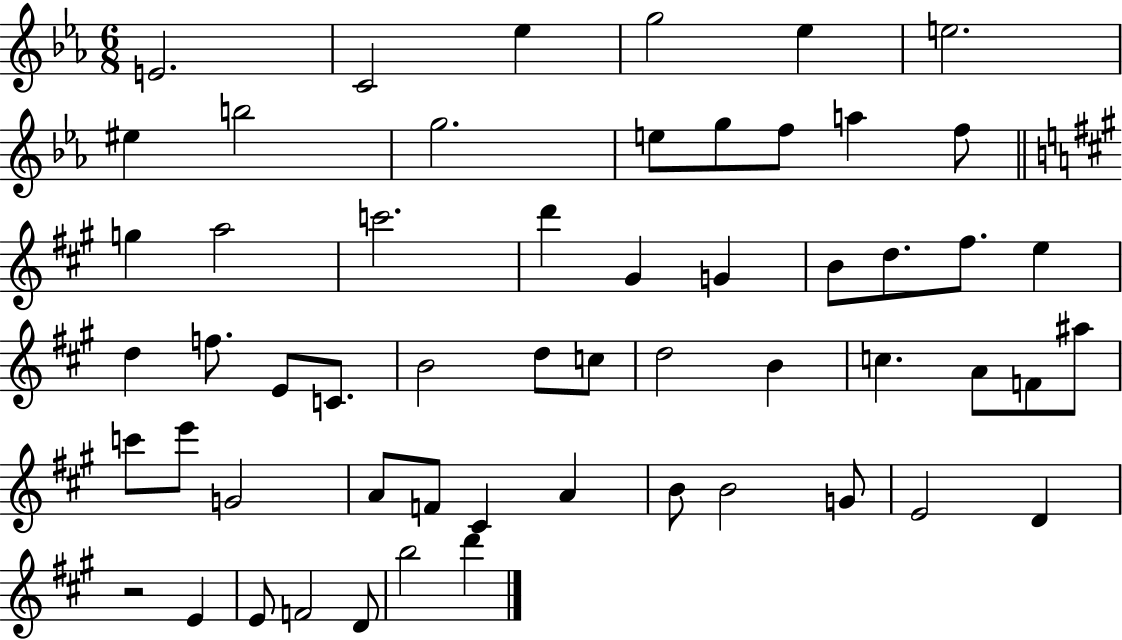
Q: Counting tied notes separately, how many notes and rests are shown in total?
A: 56